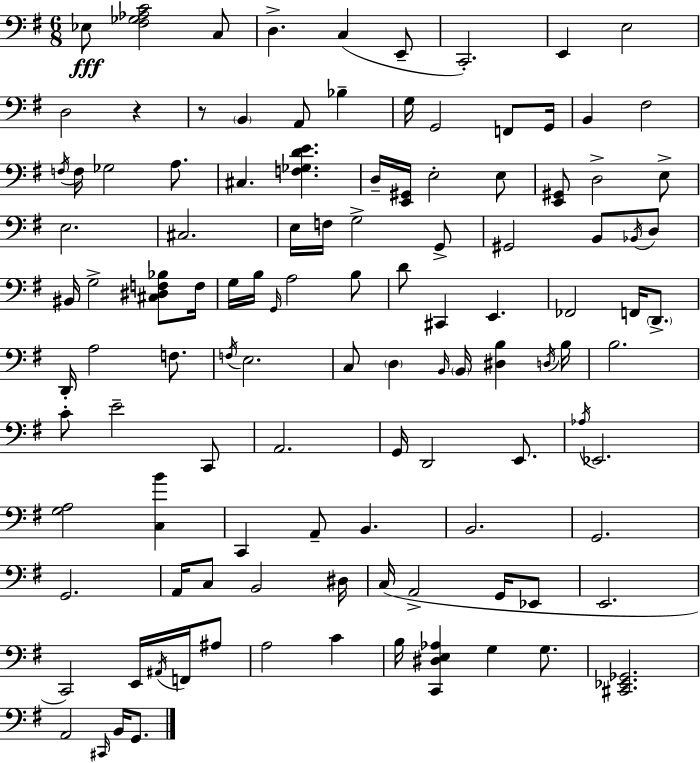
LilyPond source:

{
  \clef bass
  \numericTimeSignature
  \time 6/8
  \key g \major
  ees8\fff <fis ges aes c'>2 c8 | d4.-> c4( e,8-- | c,2.-.) | e,4 e2 | \break d2 r4 | r8 \parenthesize b,4 a,8 bes4-- | g16 g,2 f,8 g,16 | b,4 fis2 | \break \acciaccatura { f16 } f16 ges2 a8. | cis4. <f ges d' e'>4. | d16-- <e, gis,>16 e2-. e8 | <e, gis,>8 d2-> e8-> | \break e2. | cis2. | e16 f16 g2-> g,8-> | gis,2 b,8 \acciaccatura { bes,16 } d8 | \break bis,16 g2-> <cis dis f bes>8 f16 | g16 b16 \grace { g,16 } a2 b8 | d'8 cis,4 e,4. | fes,2 f,16 \parenthesize d,8.-> | \break d,16-. a2 f8. | \acciaccatura { f16 } e2. | c8 \parenthesize d4 \grace { b,16 } \parenthesize b,16 <dis b>4 \acciaccatura { d16 } b16 | b2. | \break c'8-. e'2-- c,8 | a,2. | g,16 d,2 e,8. | \acciaccatura { aes16 } ees,2. | \break <g a>2 <c b'>4 | c,4 a,8-- b,4. | b,2. | g,2. | \break g,2. | a,16 c8 b,2 dis16 | c16( a,2-> g,16 ees,8 | e,2. | \break c,2) e,16 \acciaccatura { ais,16 } f,16 ais8 | a2 c'4 | b16 <c, dis e aes>4 g4 g8. | <cis, ees, ges,>2. | \break a,2 \grace { cis,16 } b,16 g,8. | \bar "|."
}